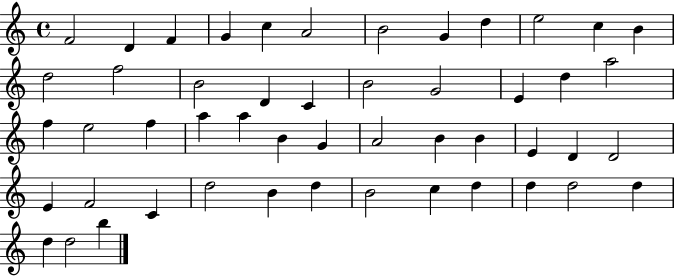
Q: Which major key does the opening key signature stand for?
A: C major